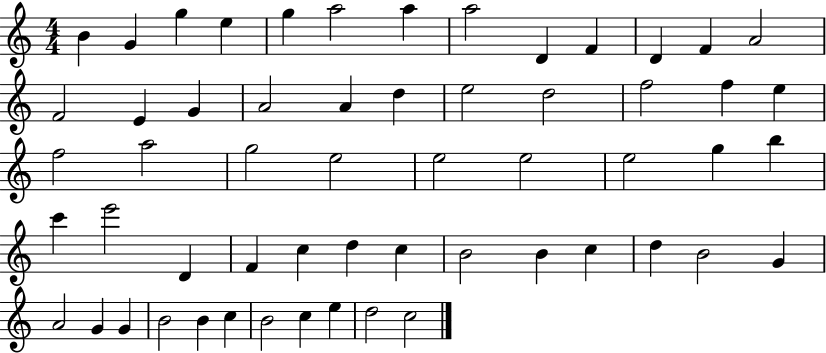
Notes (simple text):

B4/q G4/q G5/q E5/q G5/q A5/h A5/q A5/h D4/q F4/q D4/q F4/q A4/h F4/h E4/q G4/q A4/h A4/q D5/q E5/h D5/h F5/h F5/q E5/q F5/h A5/h G5/h E5/h E5/h E5/h E5/h G5/q B5/q C6/q E6/h D4/q F4/q C5/q D5/q C5/q B4/h B4/q C5/q D5/q B4/h G4/q A4/h G4/q G4/q B4/h B4/q C5/q B4/h C5/q E5/q D5/h C5/h